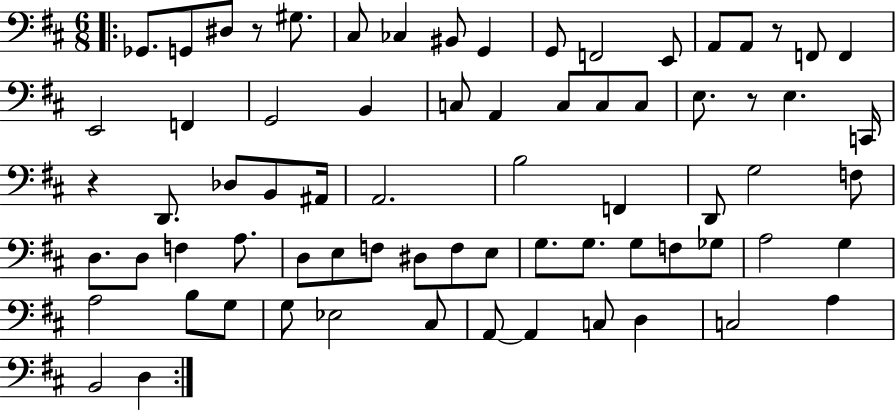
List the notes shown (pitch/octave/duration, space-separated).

Gb2/e. G2/e D#3/e R/e G#3/e. C#3/e Cb3/q B#2/e G2/q G2/e F2/h E2/e A2/e A2/e R/e F2/e F2/q E2/h F2/q G2/h B2/q C3/e A2/q C3/e C3/e C3/e E3/e. R/e E3/q. C2/s R/q D2/e. Db3/e B2/e A#2/s A2/h. B3/h F2/q D2/e G3/h F3/e D3/e. D3/e F3/q A3/e. D3/e E3/e F3/e D#3/e F3/e E3/e G3/e. G3/e. G3/e F3/e Gb3/e A3/h G3/q A3/h B3/e G3/e G3/e Eb3/h C#3/e A2/e A2/q C3/e D3/q C3/h A3/q B2/h D3/q